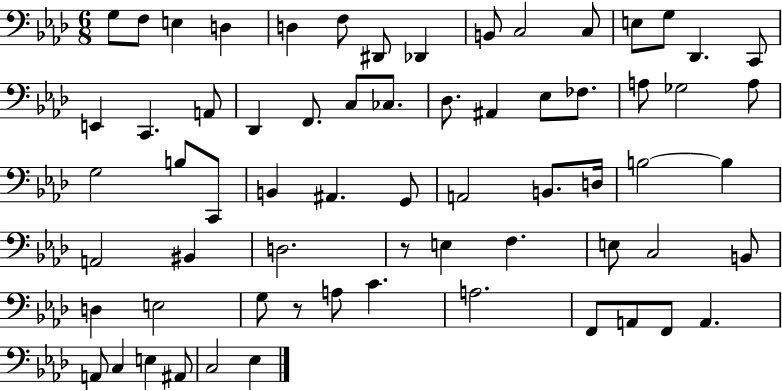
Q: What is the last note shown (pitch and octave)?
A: Eb3